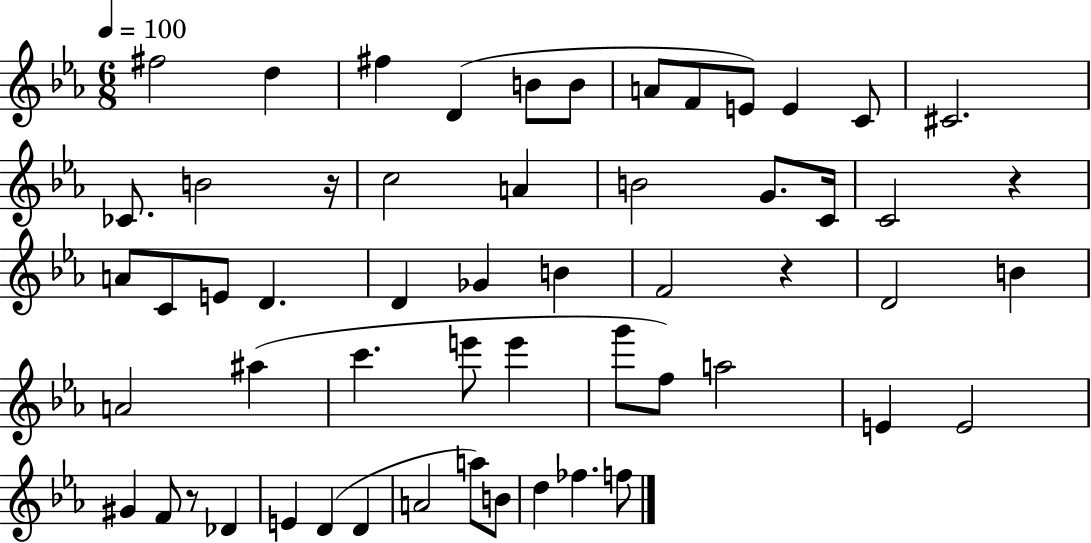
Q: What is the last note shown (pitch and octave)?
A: F5